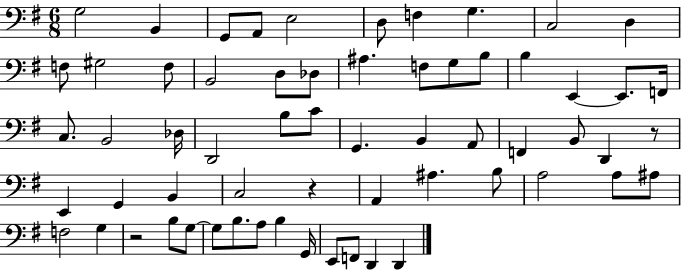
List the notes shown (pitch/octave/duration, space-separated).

G3/h B2/q G2/e A2/e E3/h D3/e F3/q G3/q. C3/h D3/q F3/e G#3/h F3/e B2/h D3/e Db3/e A#3/q. F3/e G3/e B3/e B3/q E2/q E2/e. F2/s C3/e. B2/h Db3/s D2/h B3/e C4/e G2/q. B2/q A2/e F2/q B2/e D2/q R/e E2/q G2/q B2/q C3/h R/q A2/q A#3/q. B3/e A3/h A3/e A#3/e F3/h G3/q R/h B3/e G3/e G3/e B3/e. A3/e B3/q G2/s E2/e F2/e D2/q D2/q